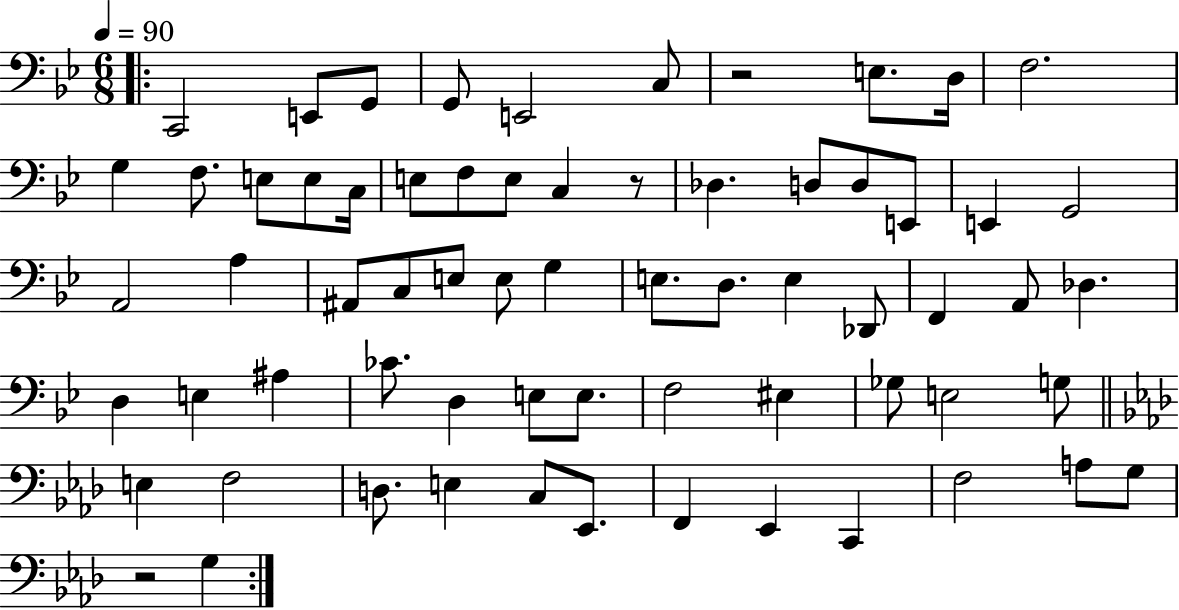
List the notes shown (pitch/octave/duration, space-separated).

C2/h E2/e G2/e G2/e E2/h C3/e R/h E3/e. D3/s F3/h. G3/q F3/e. E3/e E3/e C3/s E3/e F3/e E3/e C3/q R/e Db3/q. D3/e D3/e E2/e E2/q G2/h A2/h A3/q A#2/e C3/e E3/e E3/e G3/q E3/e. D3/e. E3/q Db2/e F2/q A2/e Db3/q. D3/q E3/q A#3/q Cb4/e. D3/q E3/e E3/e. F3/h E#3/q Gb3/e E3/h G3/e E3/q F3/h D3/e. E3/q C3/e Eb2/e. F2/q Eb2/q C2/q F3/h A3/e G3/e R/h G3/q